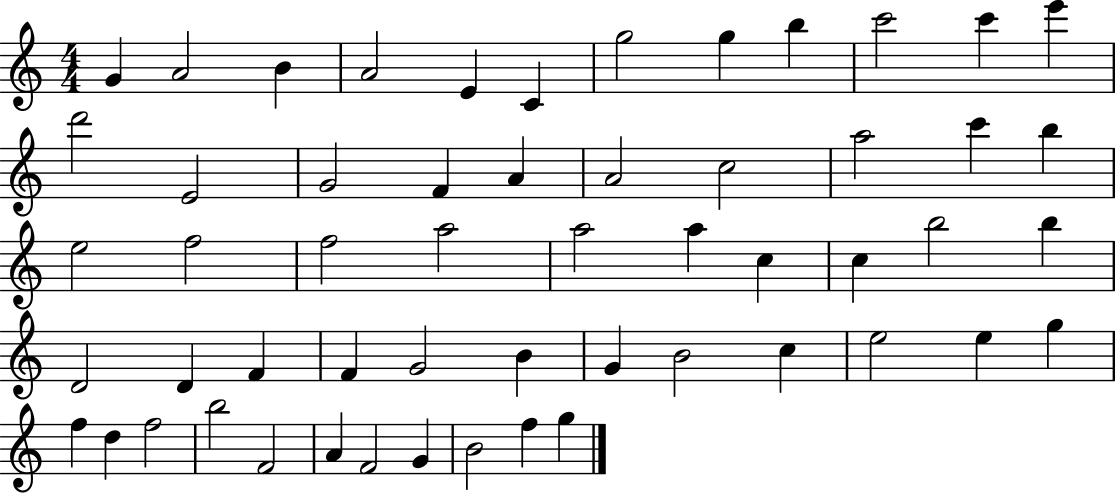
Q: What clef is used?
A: treble